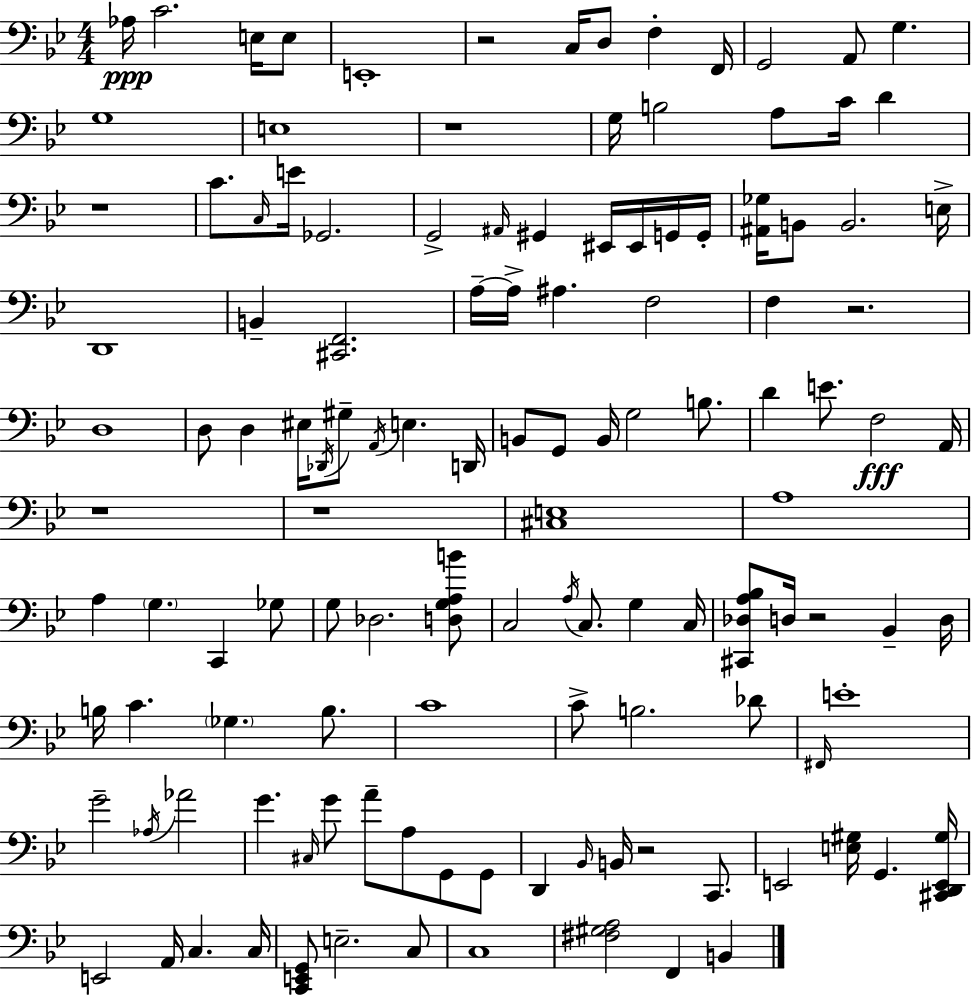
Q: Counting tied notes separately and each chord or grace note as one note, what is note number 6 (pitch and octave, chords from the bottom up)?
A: C3